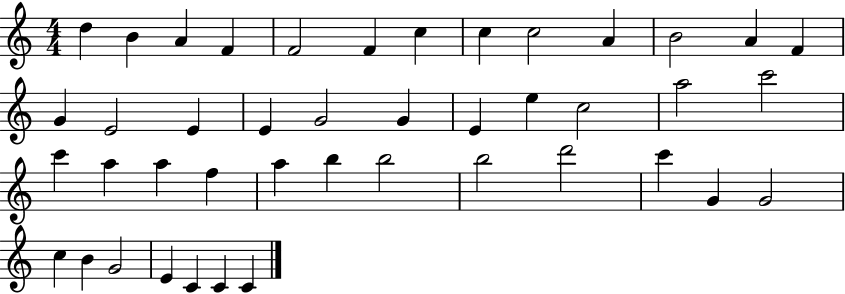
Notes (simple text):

D5/q B4/q A4/q F4/q F4/h F4/q C5/q C5/q C5/h A4/q B4/h A4/q F4/q G4/q E4/h E4/q E4/q G4/h G4/q E4/q E5/q C5/h A5/h C6/h C6/q A5/q A5/q F5/q A5/q B5/q B5/h B5/h D6/h C6/q G4/q G4/h C5/q B4/q G4/h E4/q C4/q C4/q C4/q